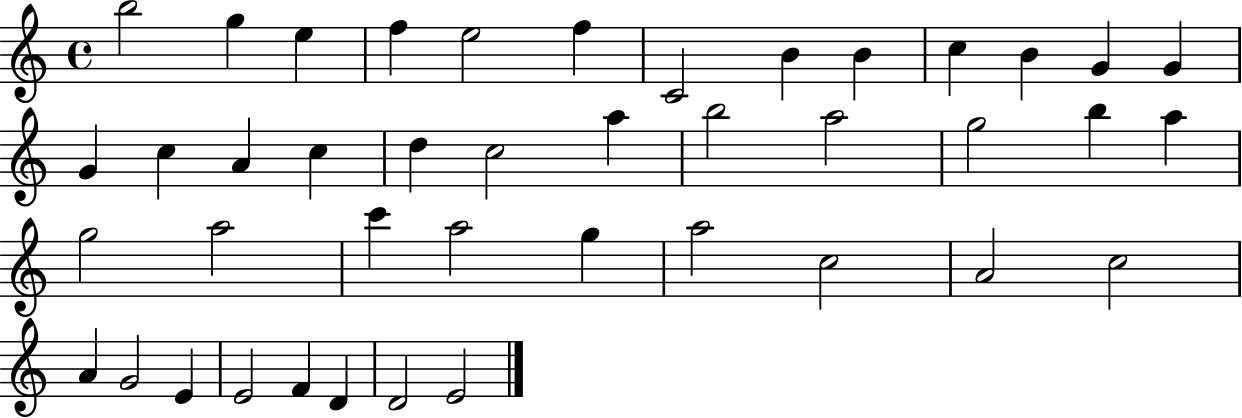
{
  \clef treble
  \time 4/4
  \defaultTimeSignature
  \key c \major
  b''2 g''4 e''4 | f''4 e''2 f''4 | c'2 b'4 b'4 | c''4 b'4 g'4 g'4 | \break g'4 c''4 a'4 c''4 | d''4 c''2 a''4 | b''2 a''2 | g''2 b''4 a''4 | \break g''2 a''2 | c'''4 a''2 g''4 | a''2 c''2 | a'2 c''2 | \break a'4 g'2 e'4 | e'2 f'4 d'4 | d'2 e'2 | \bar "|."
}